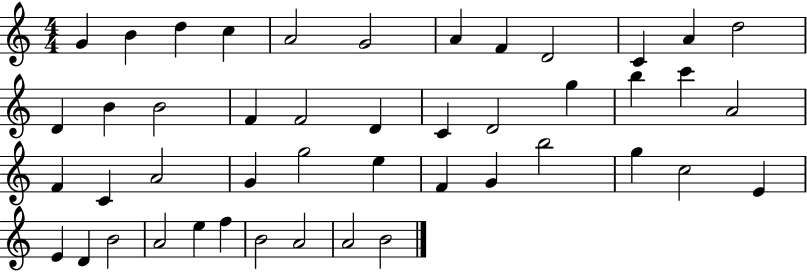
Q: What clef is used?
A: treble